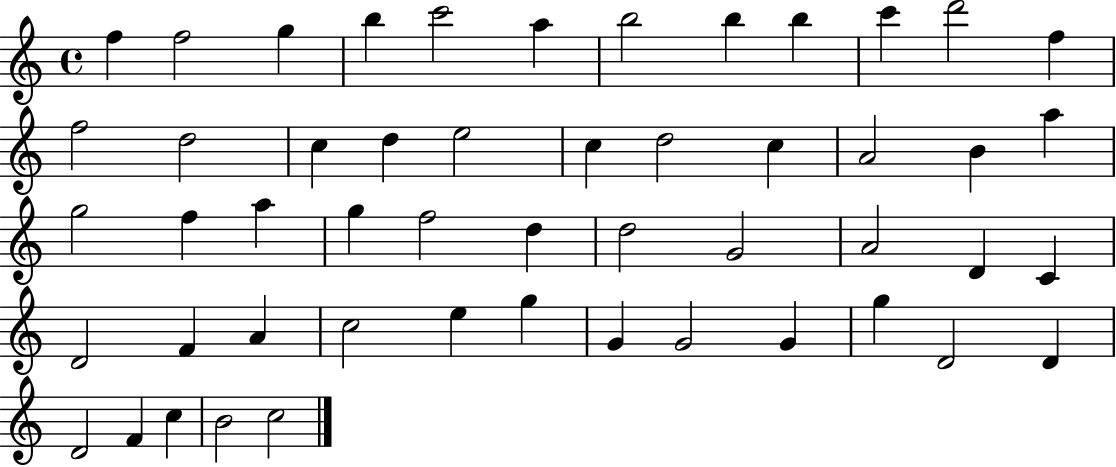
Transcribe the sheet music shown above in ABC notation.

X:1
T:
M:C
L:1/8
K:C
f2 f4 g2 | b2 c'4 a2 | b4 b2 b2 | c'2 d'4 f2 |
f4 d4 | c2 d2 e4 | c2 d4 c2 | A4 B2 a2 |
g4 f2 a2 | g2 f4 d2 | d4 G4 | A4 D2 C2 |
D4 F2 A2 | c4 e2 g2 | G2 G4 G2 | g2 D4 D2 |
D4 F2 c2 | B4 c4 |]